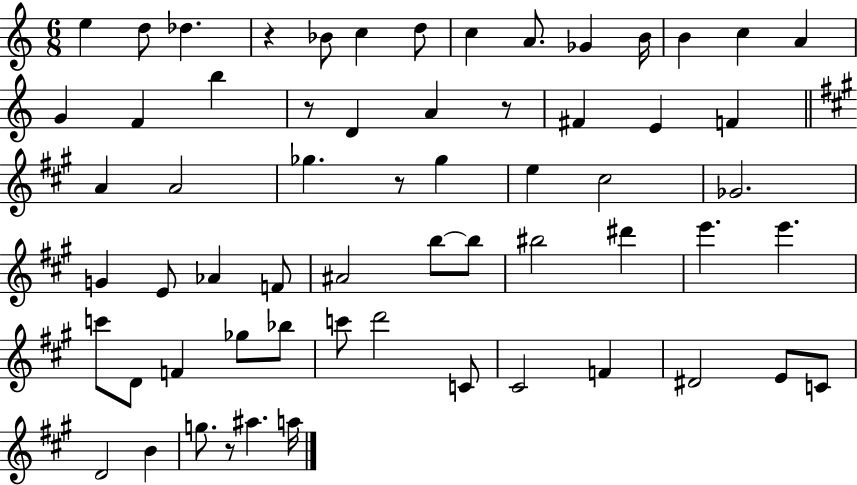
{
  \clef treble
  \numericTimeSignature
  \time 6/8
  \key c \major
  e''4 d''8 des''4. | r4 bes'8 c''4 d''8 | c''4 a'8. ges'4 b'16 | b'4 c''4 a'4 | \break g'4 f'4 b''4 | r8 d'4 a'4 r8 | fis'4 e'4 f'4 | \bar "||" \break \key a \major a'4 a'2 | ges''4. r8 ges''4 | e''4 cis''2 | ges'2. | \break g'4 e'8 aes'4 f'8 | ais'2 b''8~ b''8 | bis''2 dis'''4 | e'''4. e'''4. | \break c'''8 d'8 f'4 ges''8 bes''8 | c'''8 d'''2 c'8 | cis'2 f'4 | dis'2 e'8 c'8 | \break d'2 b'4 | g''8. r8 ais''4. a''16 | \bar "|."
}